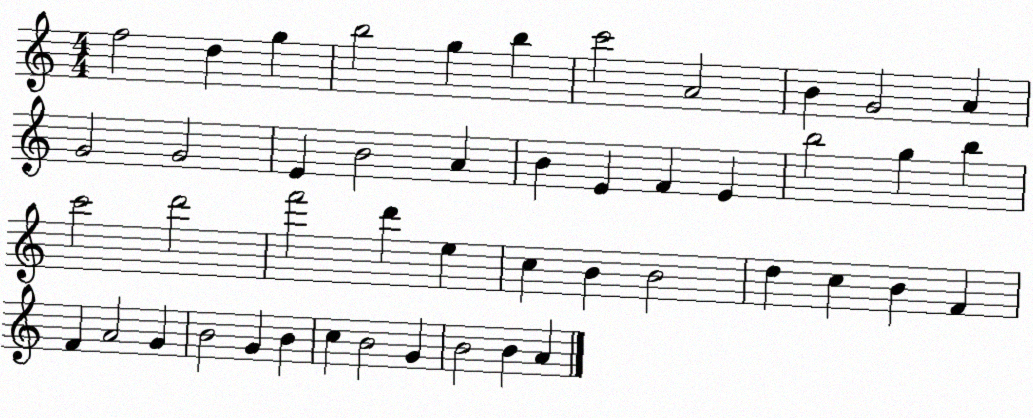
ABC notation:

X:1
T:
M:4/4
L:1/8
K:C
f4 d2 g2 | b4 g2 b2 | c'4 A4 | B2 G4 A2 |
G4 G4 | E2 B4 A2 | B2 E2 F2 E2 | b4 g2 b2 |
c'4 d'4 | f'4 d'2 e2 | c2 B2 B4 | d2 c2 B2 F2 |
F2 A4 G2 | B4 G2 B2 | c2 B4 G2 | B4 B2 A2 |]